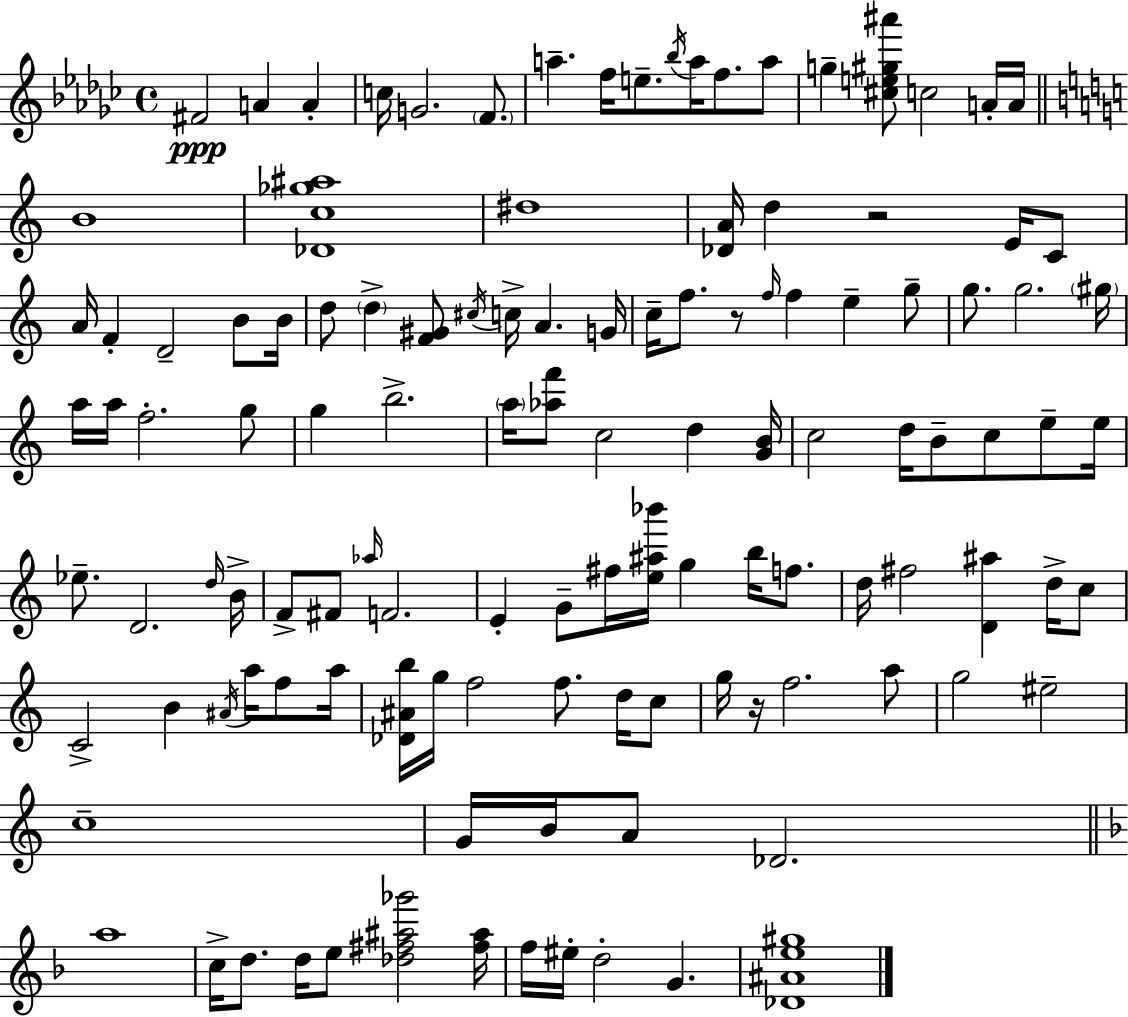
F#4/h A4/q A4/q C5/s G4/h. F4/e. A5/q. F5/s E5/e. {Bb5/s} A5/s F5/e. A5/e G5/q [C#5,E5,G#5,A#6]/e C5/h A4/s A4/s B4/w [Db4,C5,Gb5,A#5]/w D#5/w [Db4,A4]/s D5/q R/h E4/s C4/e A4/s F4/q D4/h B4/e B4/s D5/e D5/q [F4,G#4]/e {C#5/s} C5/s A4/q. G4/s C5/s F5/e. R/e {F5/s} F5/q E5/q G5/e G5/e. G5/h. G#5/s A5/s A5/s F5/h. G5/e G5/q B5/h. A5/s [Ab5,F6]/e C5/h D5/q [G4,B4]/s C5/h D5/s B4/e C5/e E5/e E5/s Eb5/e. D4/h. {D5/s} B4/s F4/e F#4/e {Ab5/s} F4/h. E4/q G4/e F#5/s [E5,A#5,Bb6]/s G5/q B5/s F5/e. D5/s F#5/h [D4,A#5]/q D5/s C5/e C4/h B4/q {A#4/s} A5/s F5/e A5/s [Db4,A#4,B5]/s G5/s F5/h F5/e. D5/s C5/e G5/s R/s F5/h. A5/e G5/h E#5/h C5/w G4/s B4/s A4/e Db4/h. A5/w C5/s D5/e. D5/s E5/e [Db5,F#5,A#5,Gb6]/h [F#5,A#5]/s F5/s E#5/s D5/h G4/q. [Db4,A#4,E5,G#5]/w